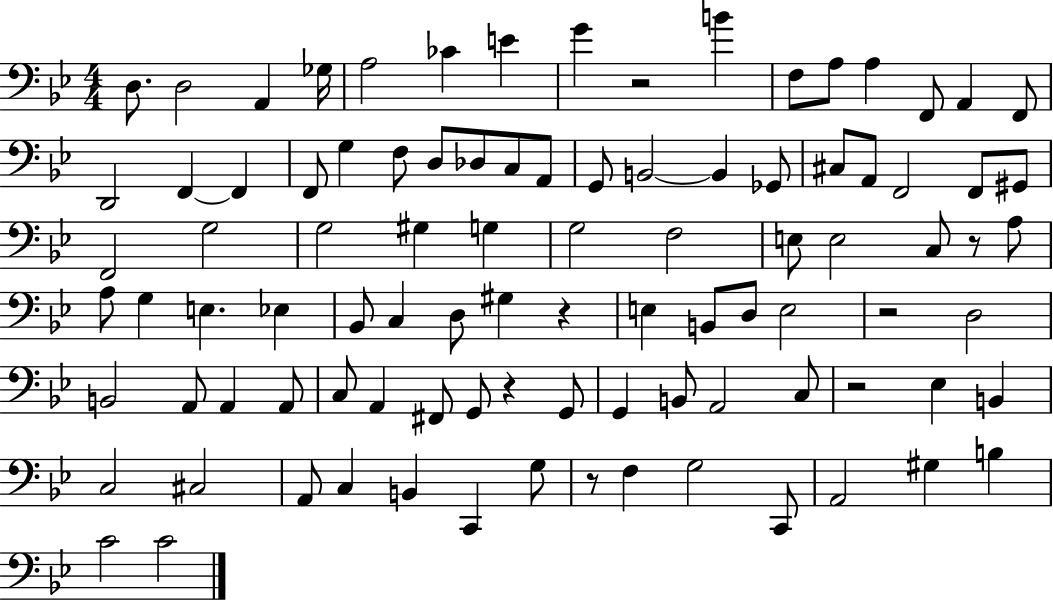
X:1
T:
M:4/4
L:1/8
K:Bb clef=bass
D,3/2 D,4 A,,2 _G,/2 | A,4 _C2 =E2 | G2 z4 =B2 | F, A, A,2 F,, A,,2 F,, |
D,,4 F,,2- F,,2 | F,, G,2 F, D, _D, C, A,, | G,, =B,,4- =B,,2 _G,, | ^C, A,, F,,4 F,, ^G,, |
F,,4 G,4 | G,4 ^G,2 =G,2 | G,4 F,4 | =E, =E,4 C, z A, |
A, G,2 =E,3 _E,2 | B,, C,2 D, ^G,2 z2 | =E,2 =B,, D, =E,4 | z4 D,4 |
=B,,4 A,, A,,2 A,, | C, A,,2 ^F,, G,, z2 G,, | G,,2 =B,, A,,4 C, | z4 E,2 =B,,2 |
C,4 ^C,4 | A,, C,2 =B,,2 C,,2 G, | z F,2 G,4 C,, | A,,4 ^G,2 =B,2 |
C4 C4 |]